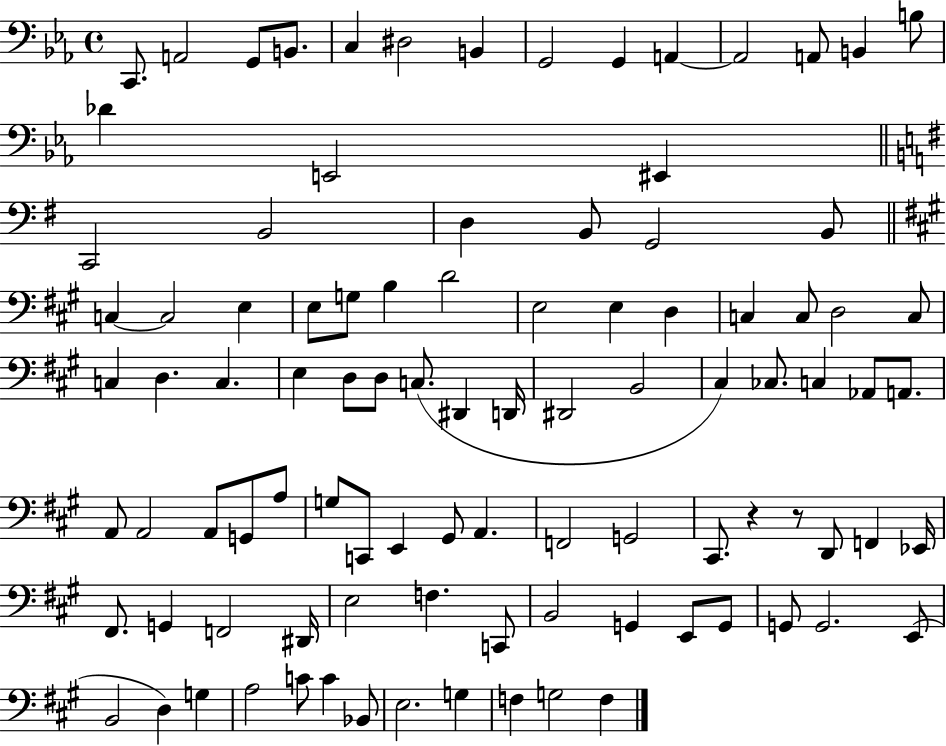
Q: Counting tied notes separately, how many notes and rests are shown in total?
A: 97